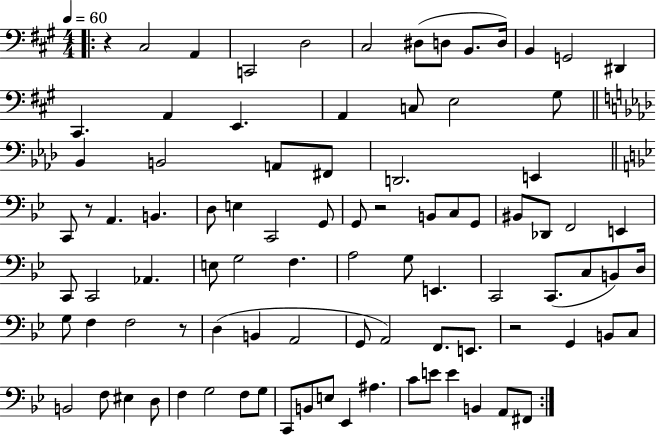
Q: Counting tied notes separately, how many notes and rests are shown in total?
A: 91